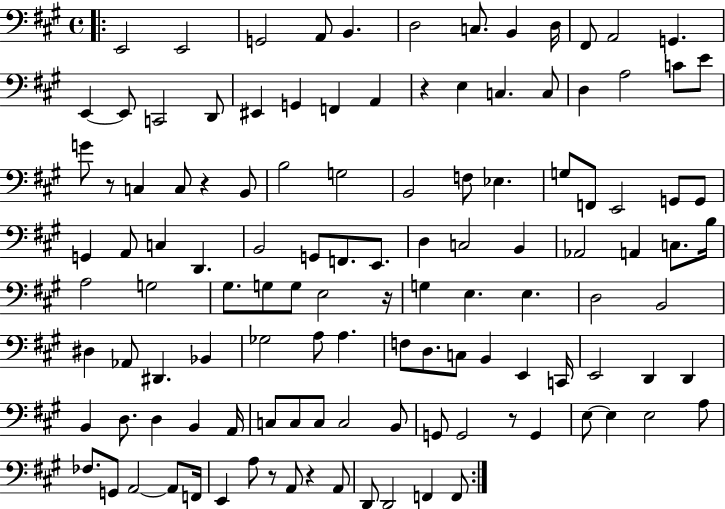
E2/h E2/h G2/h A2/e B2/q. D3/h C3/e. B2/q D3/s F#2/e A2/h G2/q. E2/q E2/e C2/h D2/e E#2/q G2/q F2/q A2/q R/q E3/q C3/q. C3/e D3/q A3/h C4/e E4/e G4/e R/e C3/q C3/e R/q B2/e B3/h G3/h B2/h F3/e Eb3/q. G3/e F2/e E2/h G2/e G2/e G2/q A2/e C3/q D2/q. B2/h G2/e F2/e. E2/e. D3/q C3/h B2/q Ab2/h A2/q C3/e. B3/s A3/h G3/h G#3/e. G3/e G3/e E3/h R/s G3/q E3/q. E3/q. D3/h B2/h D#3/q Ab2/e D#2/q. Bb2/q Gb3/h A3/e A3/q. F3/e D3/e. C3/e B2/q E2/q C2/s E2/h D2/q D2/q B2/q D3/e. D3/q B2/q A2/s C3/e C3/e C3/e C3/h B2/e G2/e G2/h R/e G2/q E3/e E3/q E3/h A3/e Fb3/e. G2/e A2/h A2/e F2/s E2/q A3/e R/e A2/e R/q A2/e D2/e D2/h F2/q F2/e